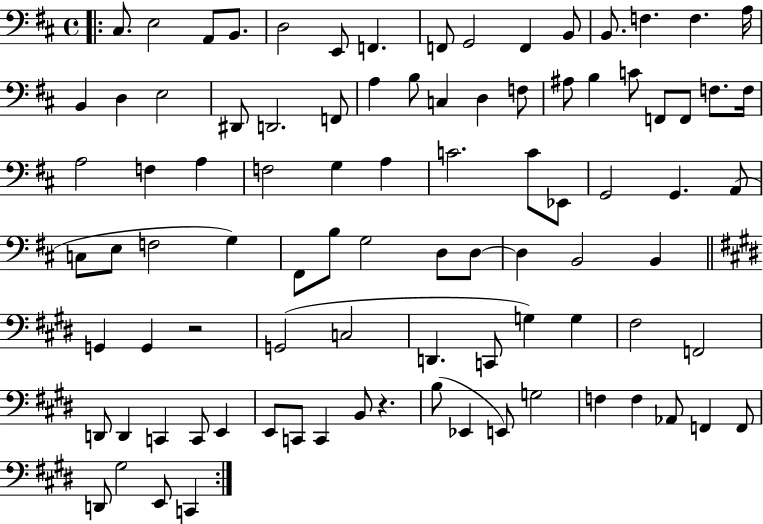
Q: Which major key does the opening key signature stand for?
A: D major